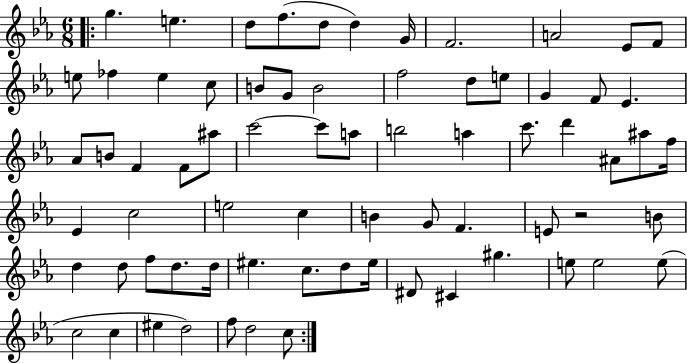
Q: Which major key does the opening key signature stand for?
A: Eb major